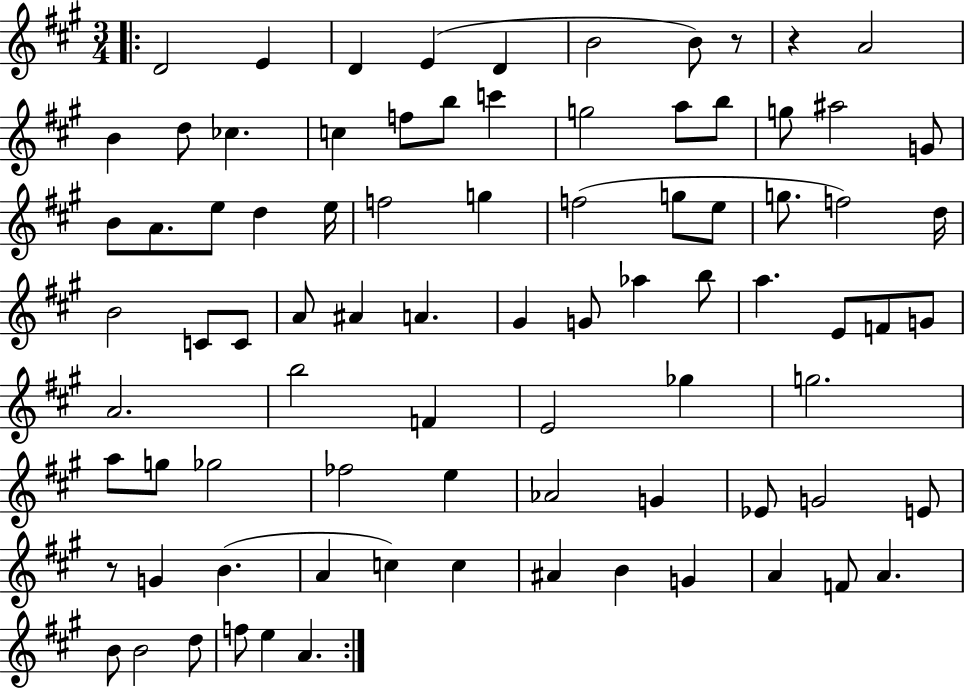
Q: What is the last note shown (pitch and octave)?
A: A4